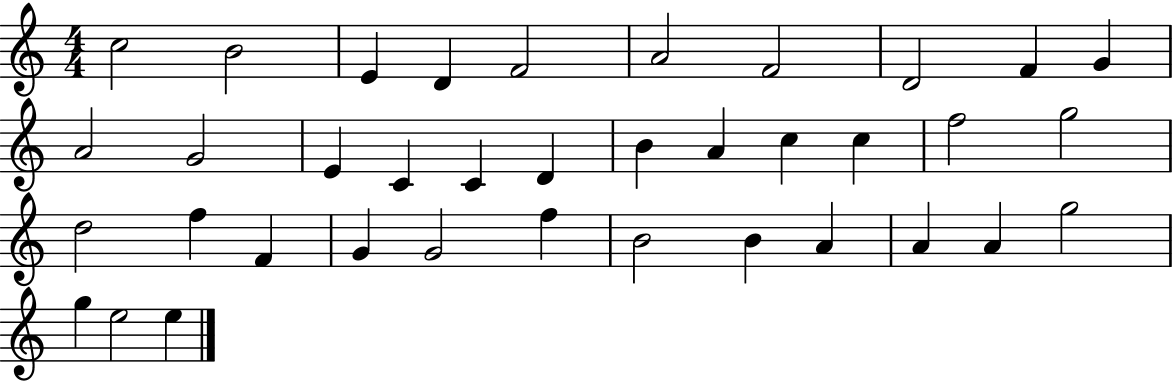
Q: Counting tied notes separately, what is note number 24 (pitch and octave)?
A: F5